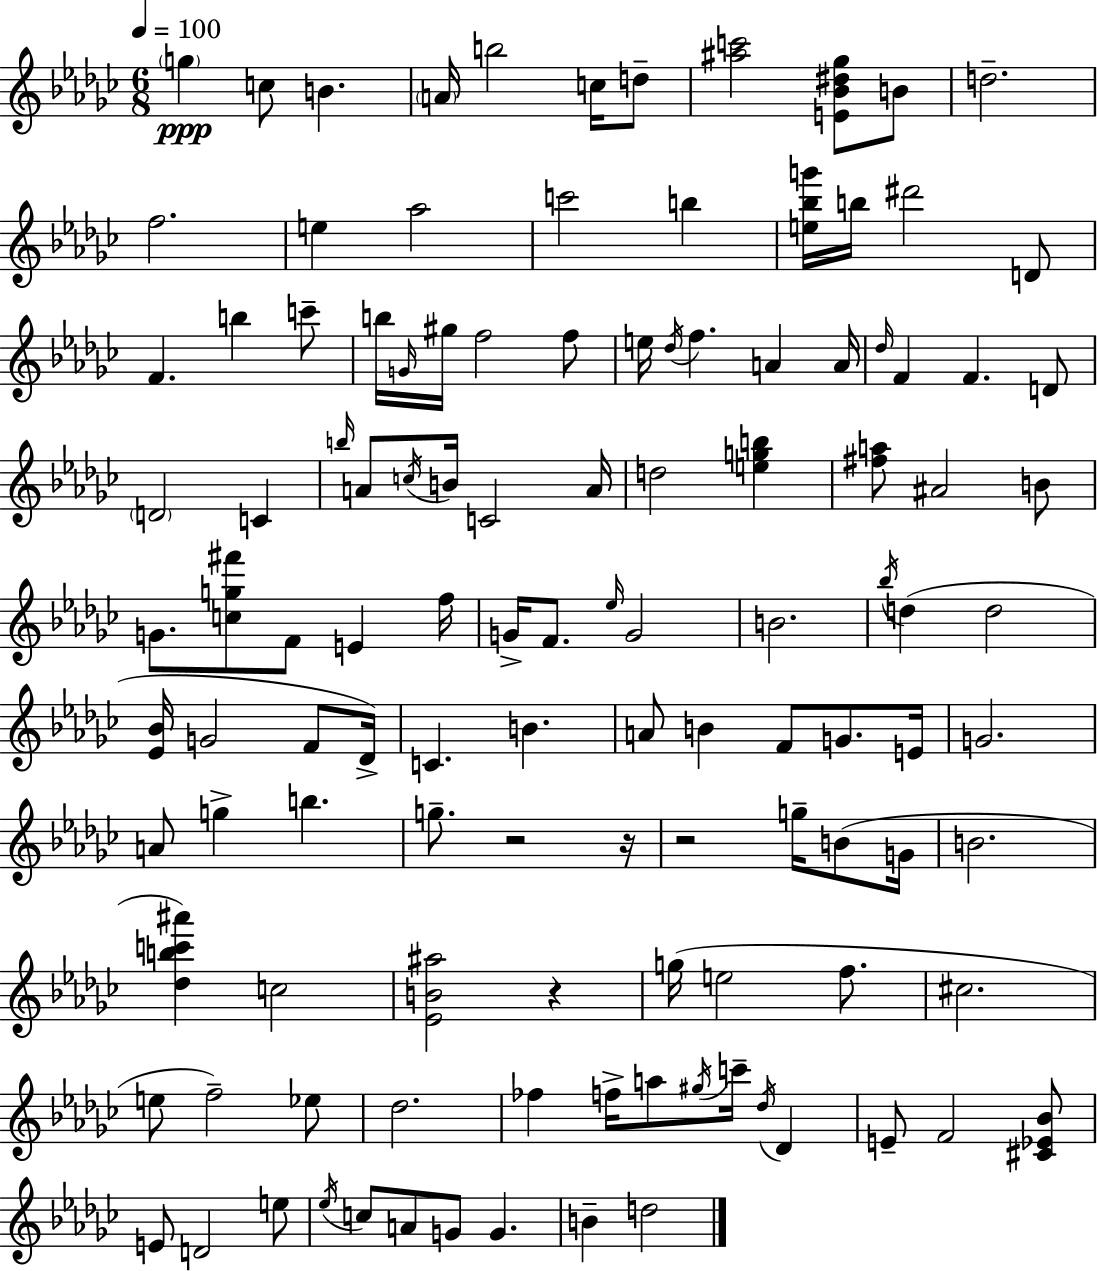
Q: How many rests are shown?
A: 4